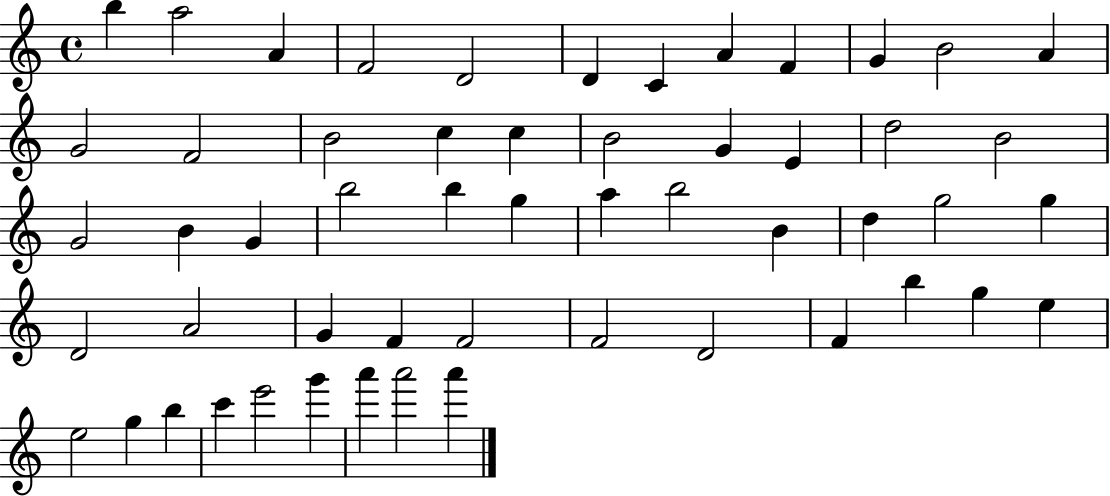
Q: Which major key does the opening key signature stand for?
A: C major